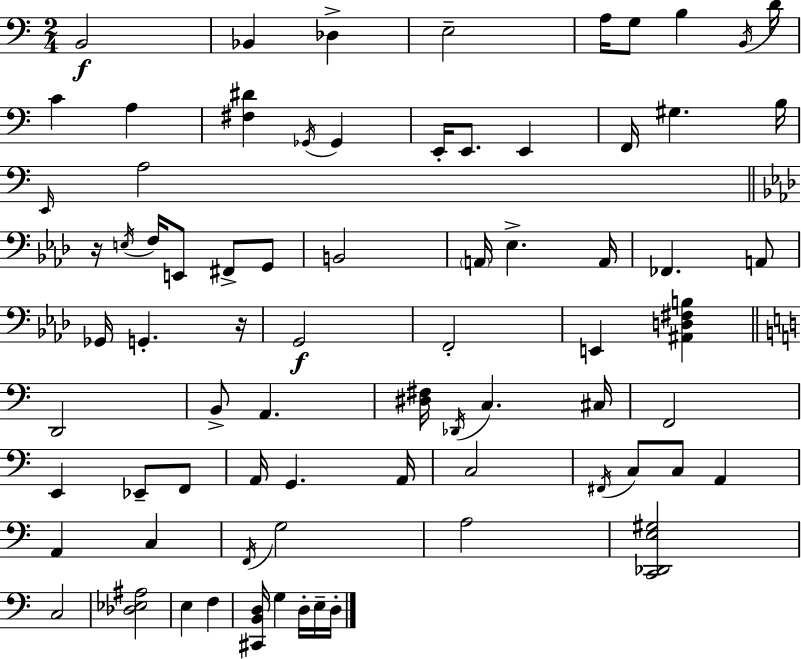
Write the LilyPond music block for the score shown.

{
  \clef bass
  \numericTimeSignature
  \time 2/4
  \key a \minor
  b,2\f | bes,4 des4-> | e2-- | a16 g8 b4 \acciaccatura { b,16 } d'16 | \break c'4 a4 | <fis dis'>4 \acciaccatura { ges,16 } ges,4 | e,16-. e,8. e,4 | f,16 gis4. b16 | \break \grace { e,16 } a2 | \bar "||" \break \key aes \major r16 \acciaccatura { e16 } f16 e,8 fis,8-> g,8 | b,2 | \parenthesize a,16 ees4.-> a,16 | fes,4. a,8 | \break ges,16 g,4.-. r16 | g,2\f | f,2-. | e,4 <ais, d fis b>4 | \break \bar "||" \break \key c \major d,2 | b,8-> a,4. | <dis fis>16 \acciaccatura { des,16 } c4. cis16 | f,2 | \break e,4 ees,8-- f,8 | a,16 g,4. a,16 | c2 | \acciaccatura { fis,16 } c8 c8 a,4 | \break a,4 c4 | \acciaccatura { f,16 } g2 | a2 | <c, des, e gis>2 | \break c2 | <des ees ais>2 | e4 f4 | <cis, b, d>16 g4 d16-. e16-- d16-. | \break \bar "|."
}